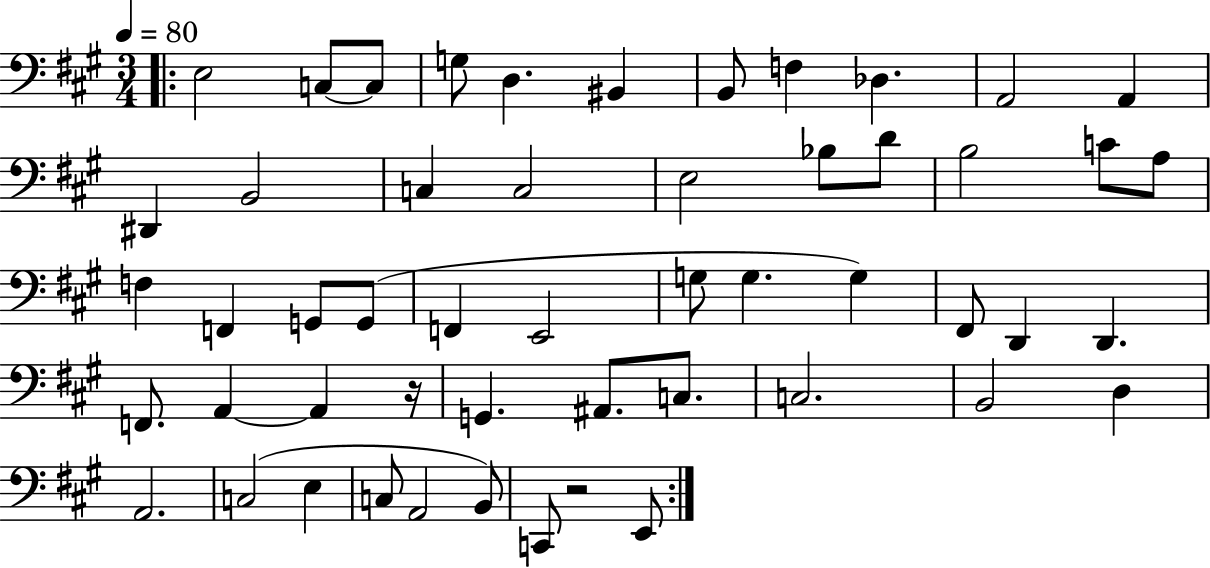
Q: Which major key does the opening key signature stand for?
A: A major